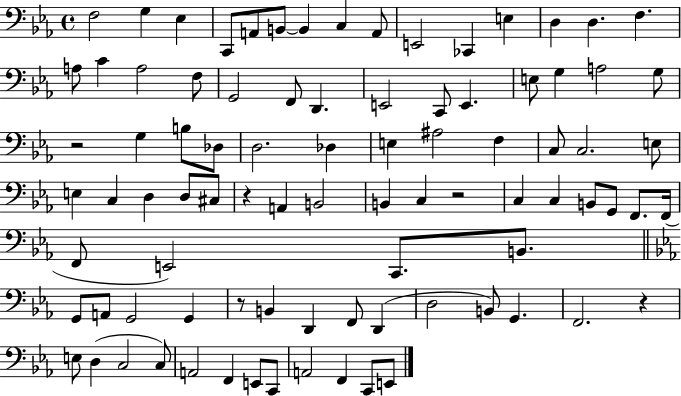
F3/h G3/q Eb3/q C2/e A2/e B2/e B2/q C3/q A2/e E2/h Cb2/q E3/q D3/q D3/q. F3/q. A3/e C4/q A3/h F3/e G2/h F2/e D2/q. E2/h C2/e E2/q. E3/e G3/q A3/h G3/e R/h G3/q B3/e Db3/e D3/h. Db3/q E3/q A#3/h F3/q C3/e C3/h. E3/e E3/q C3/q D3/q D3/e C#3/e R/q A2/q B2/h B2/q C3/q R/h C3/q C3/q B2/e G2/e F2/e. F2/s F2/e E2/h C2/e. B2/e. G2/e A2/e G2/h G2/q R/e B2/q D2/q F2/e D2/q D3/h B2/e G2/q. F2/h. R/q E3/e D3/q C3/h C3/e A2/h F2/q E2/e C2/e A2/h F2/q C2/e E2/e